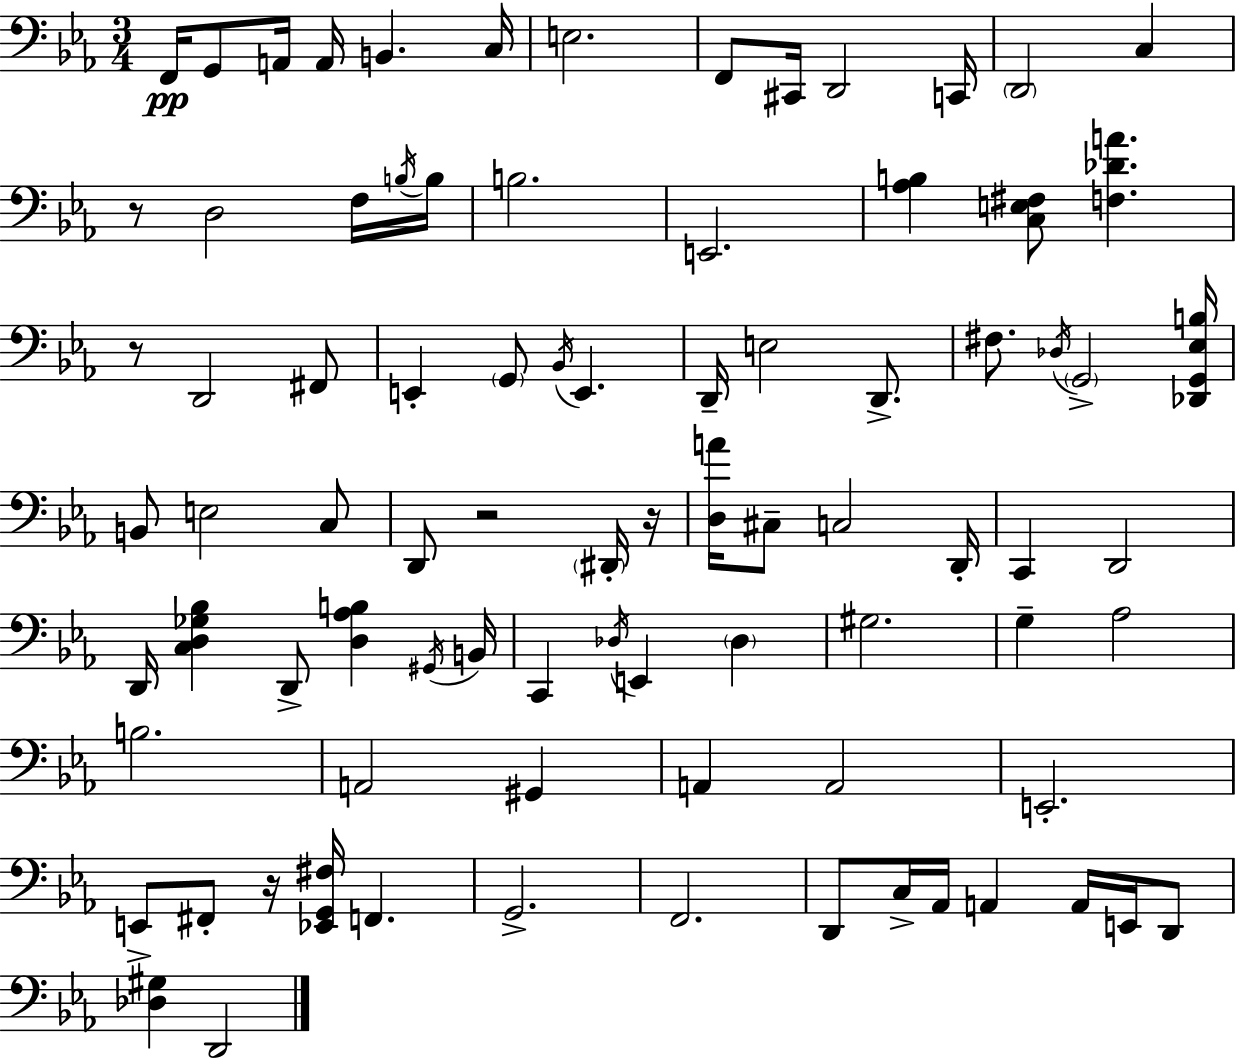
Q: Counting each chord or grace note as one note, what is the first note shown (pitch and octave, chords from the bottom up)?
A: F2